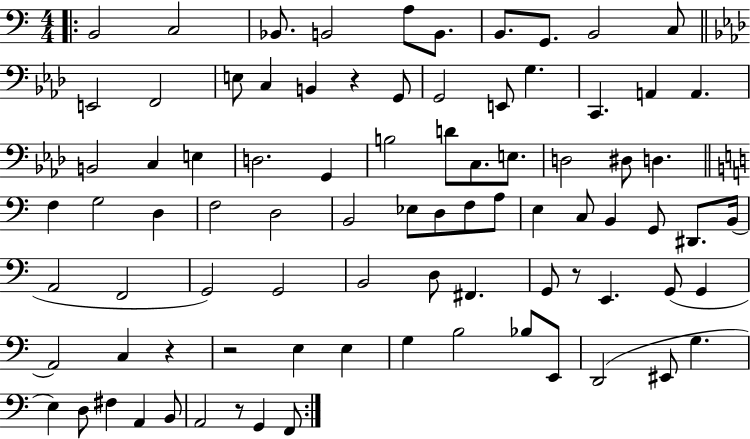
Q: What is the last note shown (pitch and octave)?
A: F2